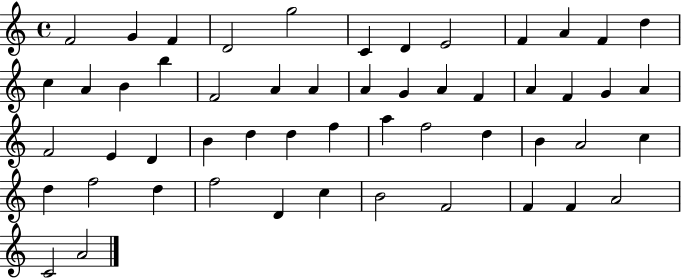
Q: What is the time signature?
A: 4/4